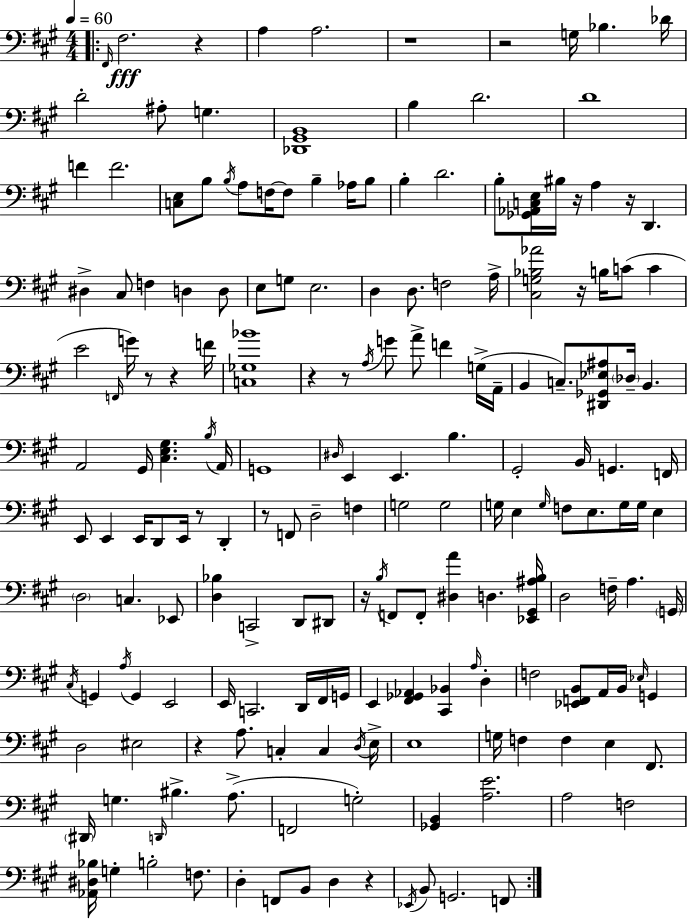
{F#2/s} F#3/h. R/q A3/q A3/h. R/w R/h G3/s Bb3/q. Db4/s D4/h A#3/e G3/q. [Db2,G#2,B2]/w B3/q D4/h. D4/w F4/q F4/h. [C3,E3]/e B3/e {B3/s} A3/e F3/s F3/e B3/q Ab3/s B3/e B3/q D4/h. B3/e [Gb2,Ab2,C3,E3]/s B#3/s R/s A3/q R/s D2/q. D#3/q C#3/e F3/q D3/q D3/e E3/e G3/e E3/h. D3/q D3/e. F3/h A3/s [C#3,G3,Bb3,Ab4]/h R/s B3/s C4/e C4/q E4/h {F2/s} G4/s R/e R/q F4/s [C3,Gb3,Bb4]/w R/q R/e {A3/s} G4/e A4/e F4/q G3/s A2/s B2/q C3/e. [D#2,Gb2,Eb3,A#3]/e Db3/s B2/q. A2/h G#2/s [C#3,E3,G#3]/q. {B3/s} A2/s G2/w {D#3/s} E2/q E2/q. B3/q. G#2/h B2/s G2/q. F2/s E2/e E2/q E2/s D2/e E2/s R/e D2/q R/e F2/e D3/h F3/q G3/h G3/h G3/s E3/q {G3/s} F3/e E3/e. G3/s G3/s E3/q D3/h C3/q. Eb2/e [D3,Bb3]/q C2/h D2/e D#2/e R/s {B3/s} F2/e F2/e [D#3,A4]/q D3/q. [Eb2,G#2,A#3,B3]/s D3/h F3/s A3/q. G2/s {C#3/s} G2/q {A3/s} G2/q E2/h E2/s C2/h. D2/s F#2/s G2/s E2/q [F#2,Gb2,Ab2]/q [C#2,Bb2]/q {A3/s} D3/q F3/h [Eb2,F2,B2]/e A2/s B2/s {Eb3/s} G2/q D3/h E#3/h R/q A3/e. C3/q C3/q {D3/s} E3/s E3/w G3/s F3/q F3/q E3/q F#2/e. D#2/s G3/q. {D2/s} B#3/q. A3/e. F2/h G3/h [Gb2,B2]/q [A3,E4]/h. A3/h F3/h [Ab2,D#3,Bb3]/s G3/q B3/h F3/e. D3/q F2/e B2/e D3/q R/q {Eb2/s} B2/e G2/h. F2/e